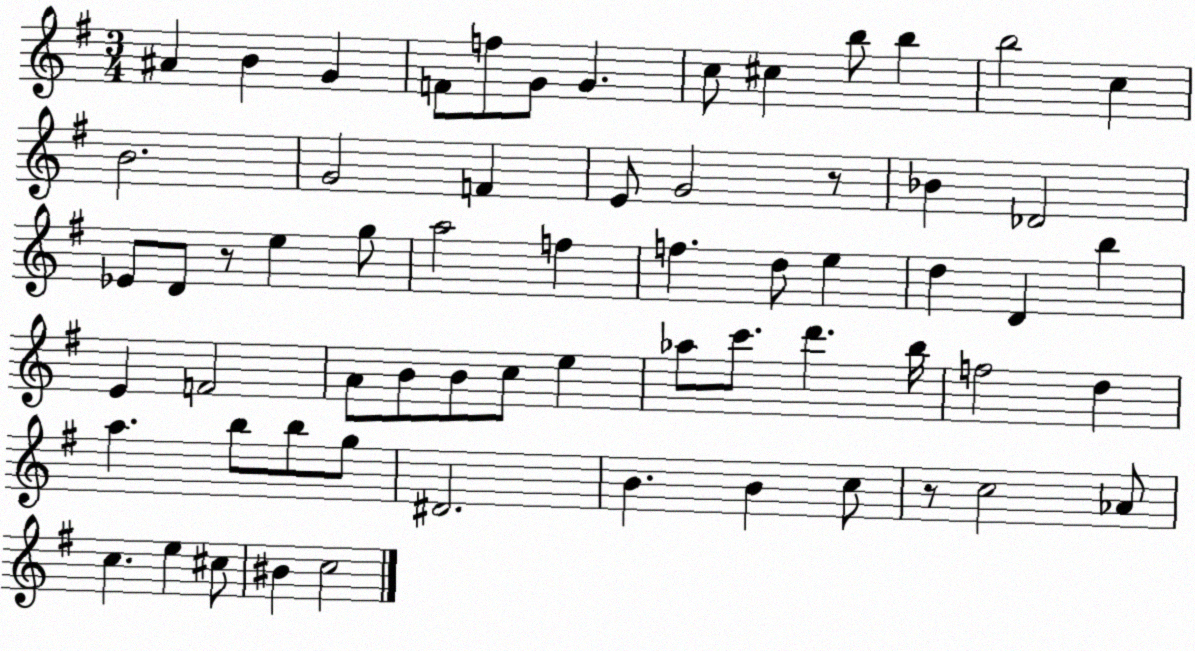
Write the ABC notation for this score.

X:1
T:
M:3/4
L:1/8
K:G
^A2 B2 G2 | =F =f G G3 | c ^c2 b b2 | b4 c2 |
B6 | G4 =F2 | E G4 z | _B2 _D4 |
_E D z =e2 g | a4 =f2 | =f3 d e2 | d2 D2 b2 |
E2 =F4 | A B B c e2 | _a c'3/2 d'3 b/2 | =f4 d2 |
a3 b b g | ^D6 | B3 B2 c | z c4 _A |
c3 e2 ^c | ^B2 c4 |]